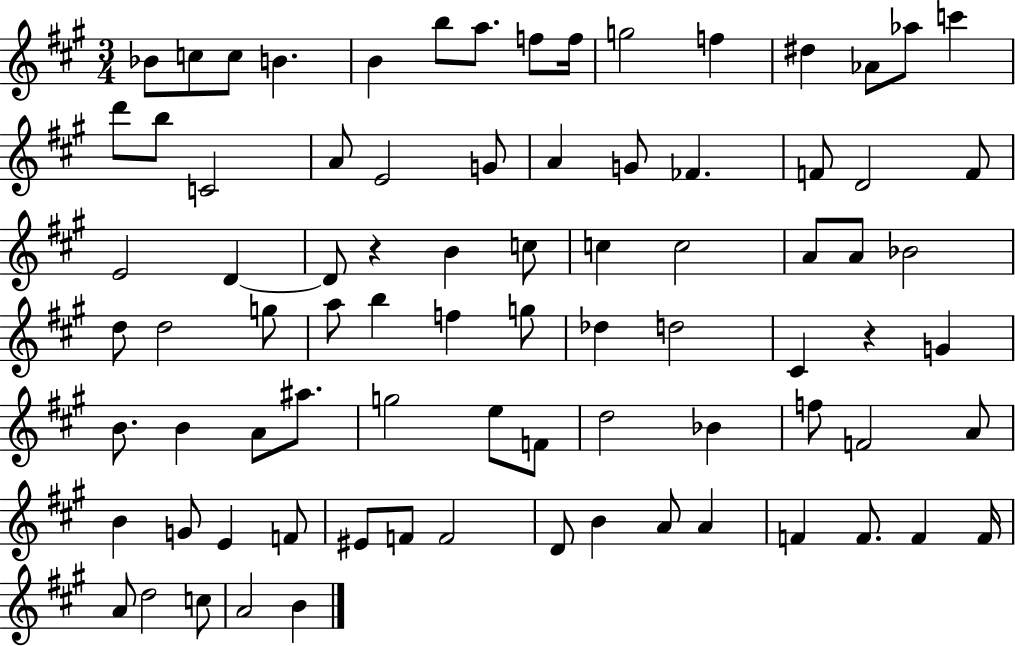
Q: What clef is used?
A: treble